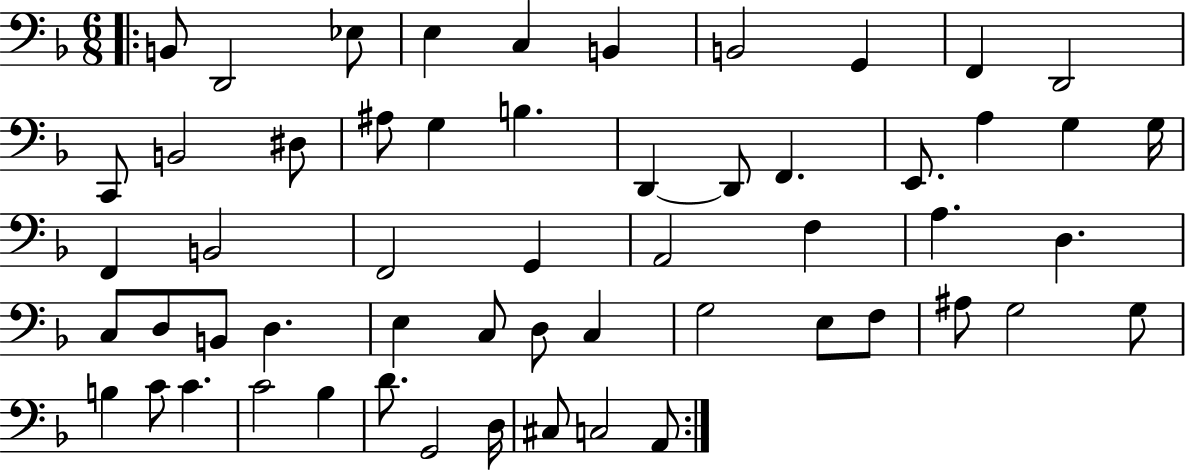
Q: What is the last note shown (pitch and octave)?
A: A2